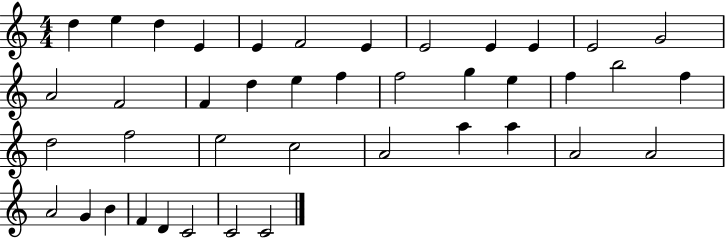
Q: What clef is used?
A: treble